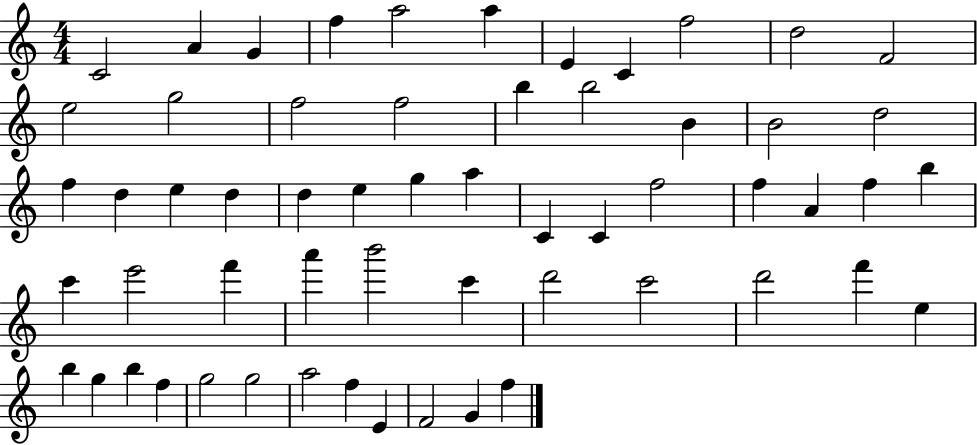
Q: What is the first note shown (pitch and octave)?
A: C4